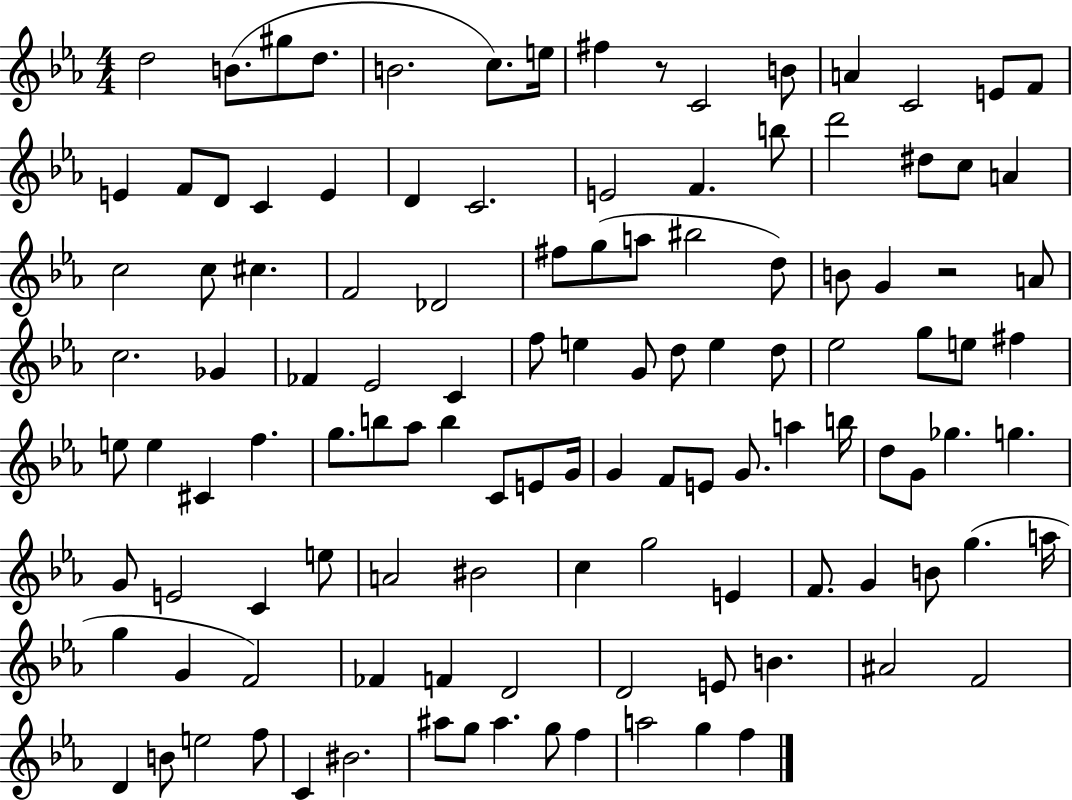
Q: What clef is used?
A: treble